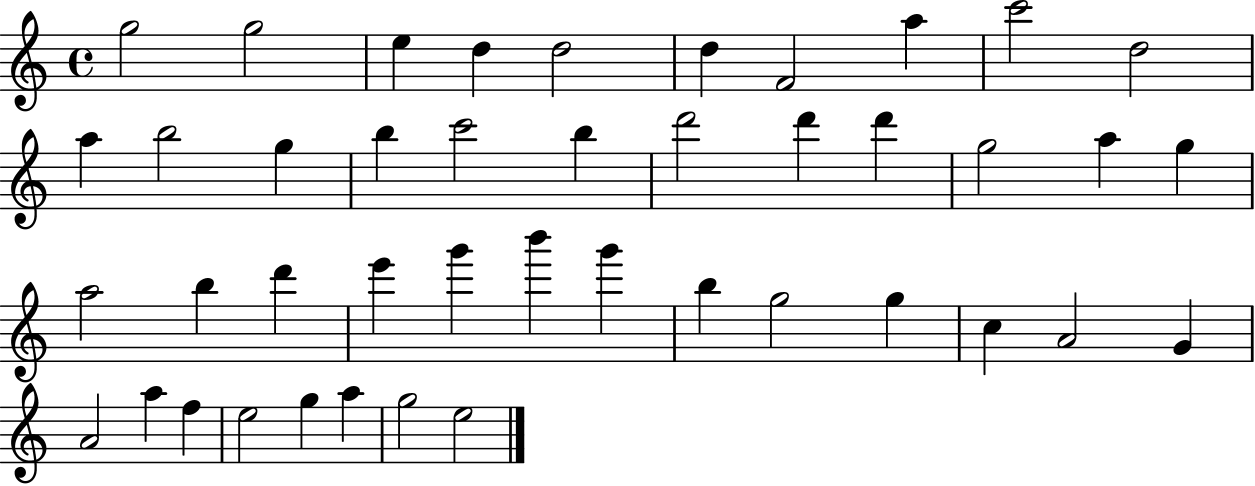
G5/h G5/h E5/q D5/q D5/h D5/q F4/h A5/q C6/h D5/h A5/q B5/h G5/q B5/q C6/h B5/q D6/h D6/q D6/q G5/h A5/q G5/q A5/h B5/q D6/q E6/q G6/q B6/q G6/q B5/q G5/h G5/q C5/q A4/h G4/q A4/h A5/q F5/q E5/h G5/q A5/q G5/h E5/h